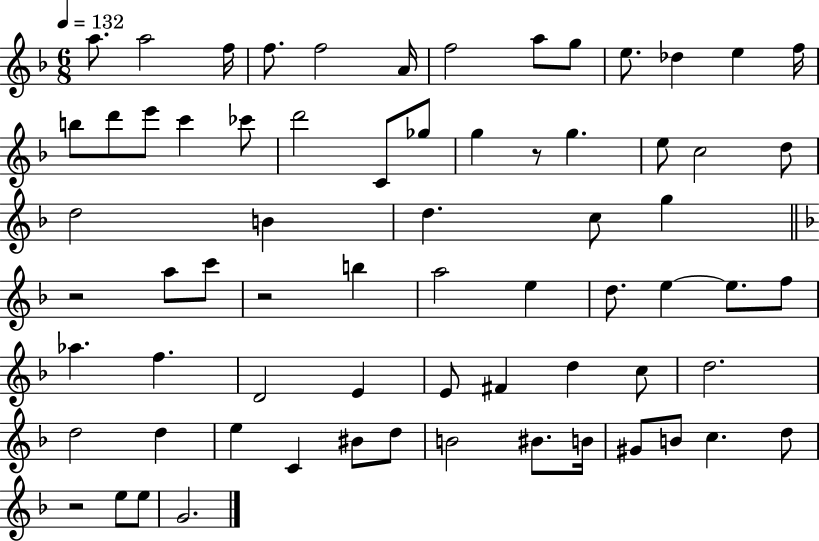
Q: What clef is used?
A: treble